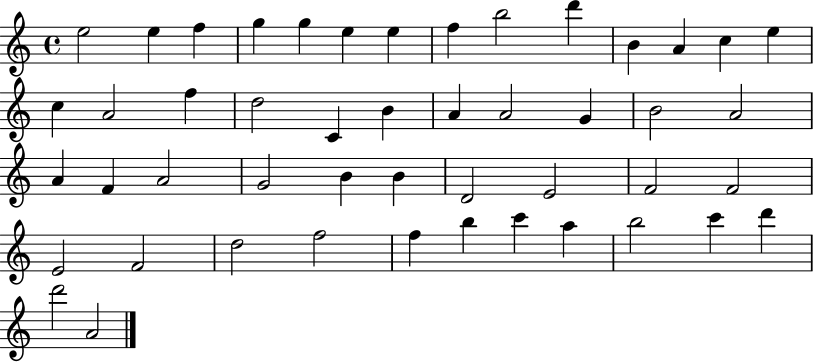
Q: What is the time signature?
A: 4/4